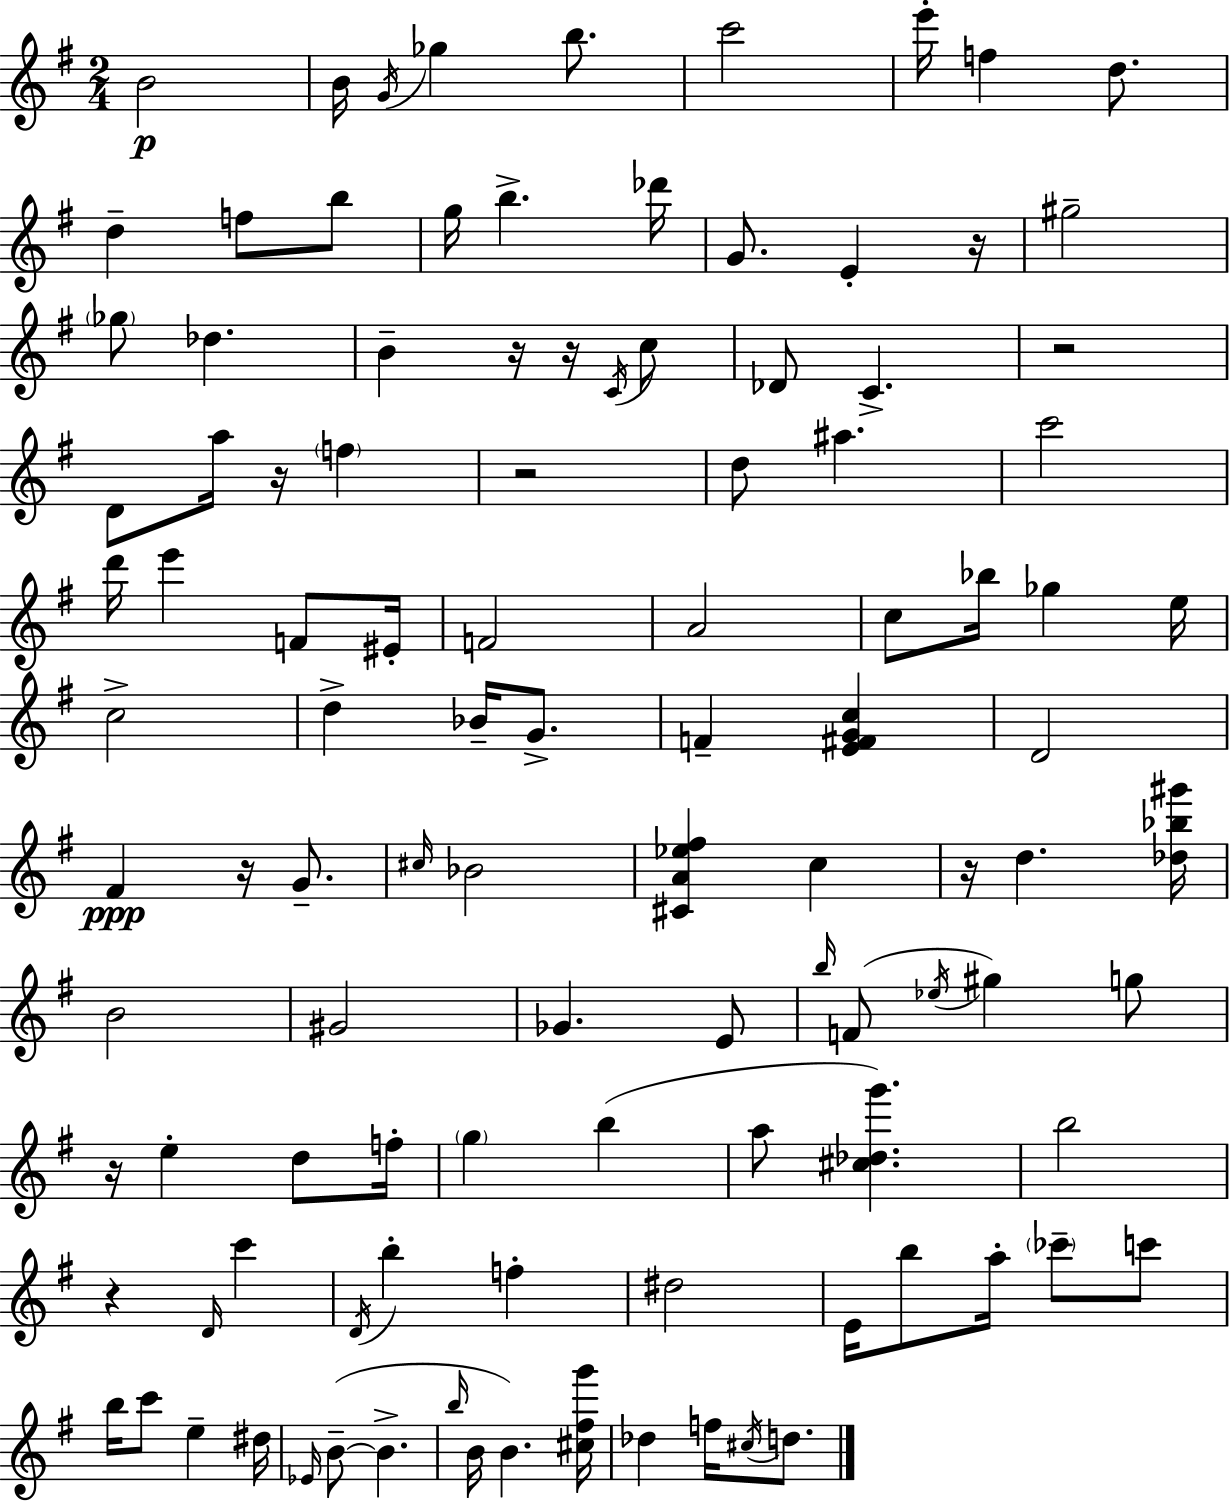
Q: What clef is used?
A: treble